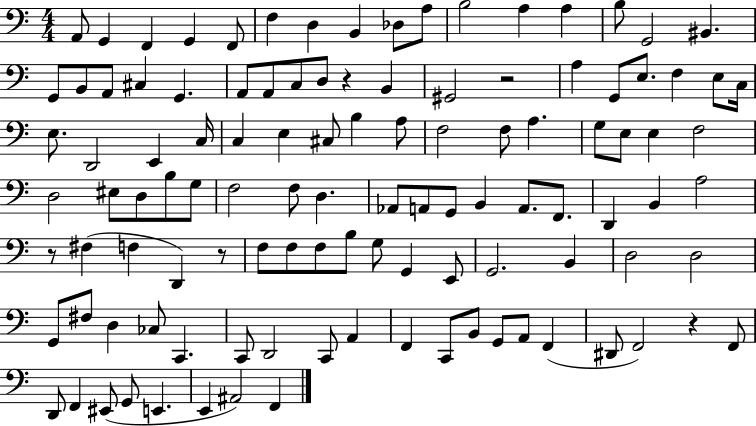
{
  \clef bass
  \numericTimeSignature
  \time 4/4
  \key c \major
  a,8 g,4 f,4 g,4 f,8 | f4 d4 b,4 des8 a8 | b2 a4 a4 | b8 g,2 bis,4. | \break g,8 b,8 a,8 cis4 g,4. | a,8 a,8 c8 d8 r4 b,4 | gis,2 r2 | a4 g,8 e8. f4 e8 c16 | \break e8. d,2 e,4 c16 | c4 e4 cis8 b4 a8 | f2 f8 a4. | g8 e8 e4 f2 | \break d2 eis8 d8 b8 g8 | f2 f8 d4. | aes,8 a,8 g,8 b,4 a,8. f,8. | d,4 b,4 a2 | \break r8 fis4( f4 d,4) r8 | f8 f8 f8 b8 g8 g,4 e,8 | g,2. b,4 | d2 d2 | \break g,8 fis8 d4 ces8 c,4. | c,8 d,2 c,8 a,4 | f,4 c,8 b,8 g,8 a,8 f,4( | dis,8 f,2) r4 f,8 | \break d,8 f,4 eis,8( g,8 e,4. | e,4 ais,2) f,4 | \bar "|."
}